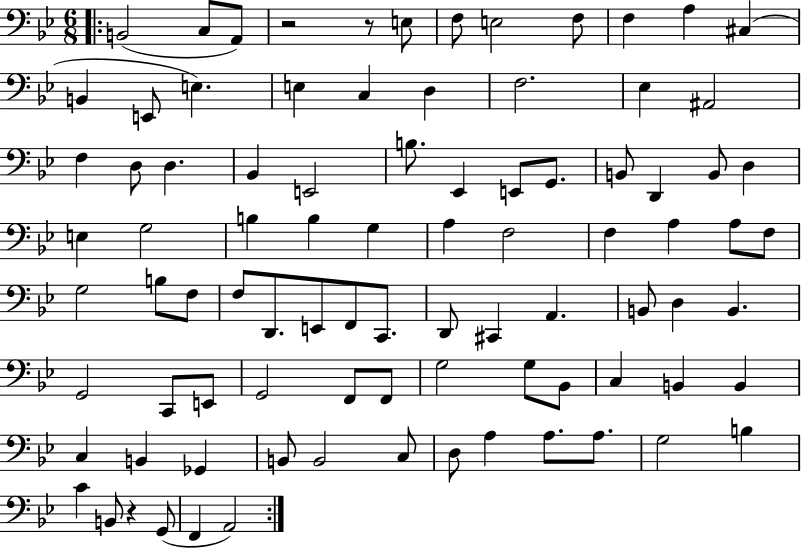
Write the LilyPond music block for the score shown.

{
  \clef bass
  \numericTimeSignature
  \time 6/8
  \key bes \major
  \repeat volta 2 { \bar ".|:" b,2( c8 a,8) | r2 r8 e8 | f8 e2 f8 | f4 a4 cis4( | \break b,4 e,8 e4.) | e4 c4 d4 | f2. | ees4 ais,2 | \break f4 d8 d4. | bes,4 e,2 | b8. ees,4 e,8 g,8. | b,8 d,4 b,8 d4 | \break e4 g2 | b4 b4 g4 | a4 f2 | f4 a4 a8 f8 | \break g2 b8 f8 | f8 d,8. e,8 f,8 c,8. | d,8 cis,4 a,4. | b,8 d4 b,4. | \break g,2 c,8 e,8 | g,2 f,8 f,8 | g2 g8 bes,8 | c4 b,4 b,4 | \break c4 b,4 ges,4 | b,8 b,2 c8 | d8 a4 a8. a8. | g2 b4 | \break c'4 b,8 r4 g,8( | f,4 a,2) | }
}